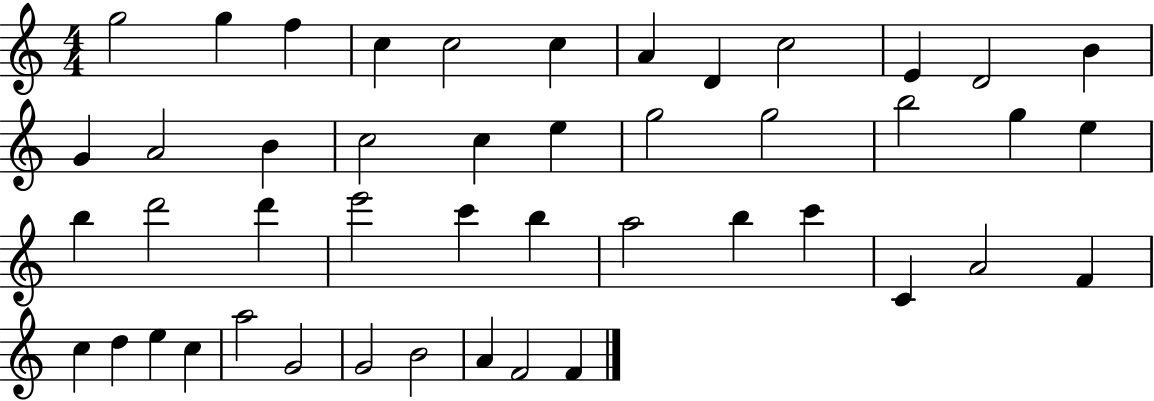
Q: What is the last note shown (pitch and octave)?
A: F4